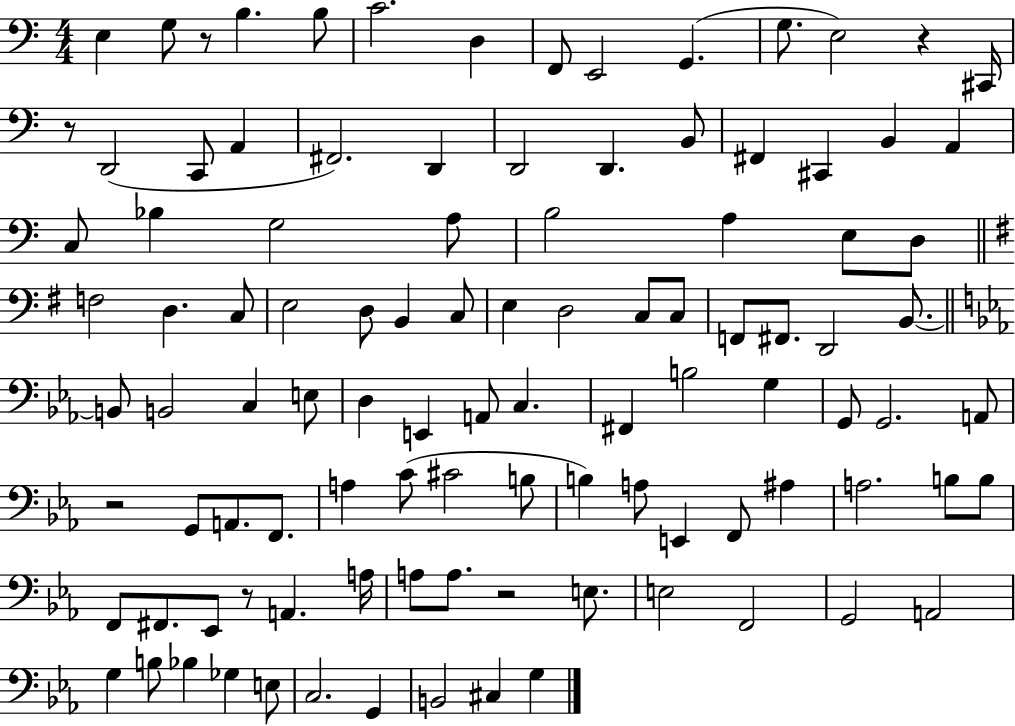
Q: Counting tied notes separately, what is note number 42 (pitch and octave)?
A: C3